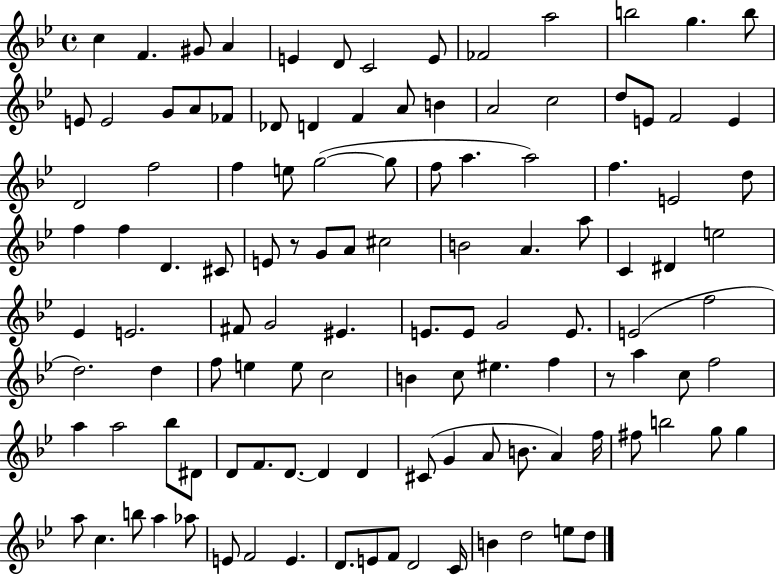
{
  \clef treble
  \time 4/4
  \defaultTimeSignature
  \key bes \major
  c''4 f'4. gis'8 a'4 | e'4 d'8 c'2 e'8 | fes'2 a''2 | b''2 g''4. b''8 | \break e'8 e'2 g'8 a'8 fes'8 | des'8 d'4 f'4 a'8 b'4 | a'2 c''2 | d''8 e'8 f'2 e'4 | \break d'2 f''2 | f''4 e''8 g''2~( g''8 | f''8 a''4. a''2) | f''4. e'2 d''8 | \break f''4 f''4 d'4. cis'8 | e'8 r8 g'8 a'8 cis''2 | b'2 a'4. a''8 | c'4 dis'4 e''2 | \break ees'4 e'2. | fis'8 g'2 eis'4. | e'8. e'8 g'2 e'8. | e'2( f''2 | \break d''2.) d''4 | f''8 e''4 e''8 c''2 | b'4 c''8 eis''4. f''4 | r8 a''4 c''8 f''2 | \break a''4 a''2 bes''8 dis'8 | d'8 f'8. d'8.~ d'4 d'4 | cis'8( g'4 a'8 b'8. a'4) f''16 | fis''8 b''2 g''8 g''4 | \break a''8 c''4. b''8 a''4 aes''8 | e'8 f'2 e'4. | d'8. e'8 f'8 d'2 c'16 | b'4 d''2 e''8 d''8 | \break \bar "|."
}